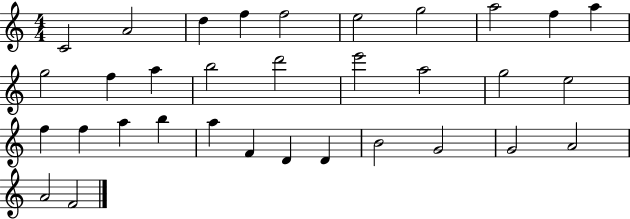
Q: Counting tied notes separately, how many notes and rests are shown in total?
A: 33